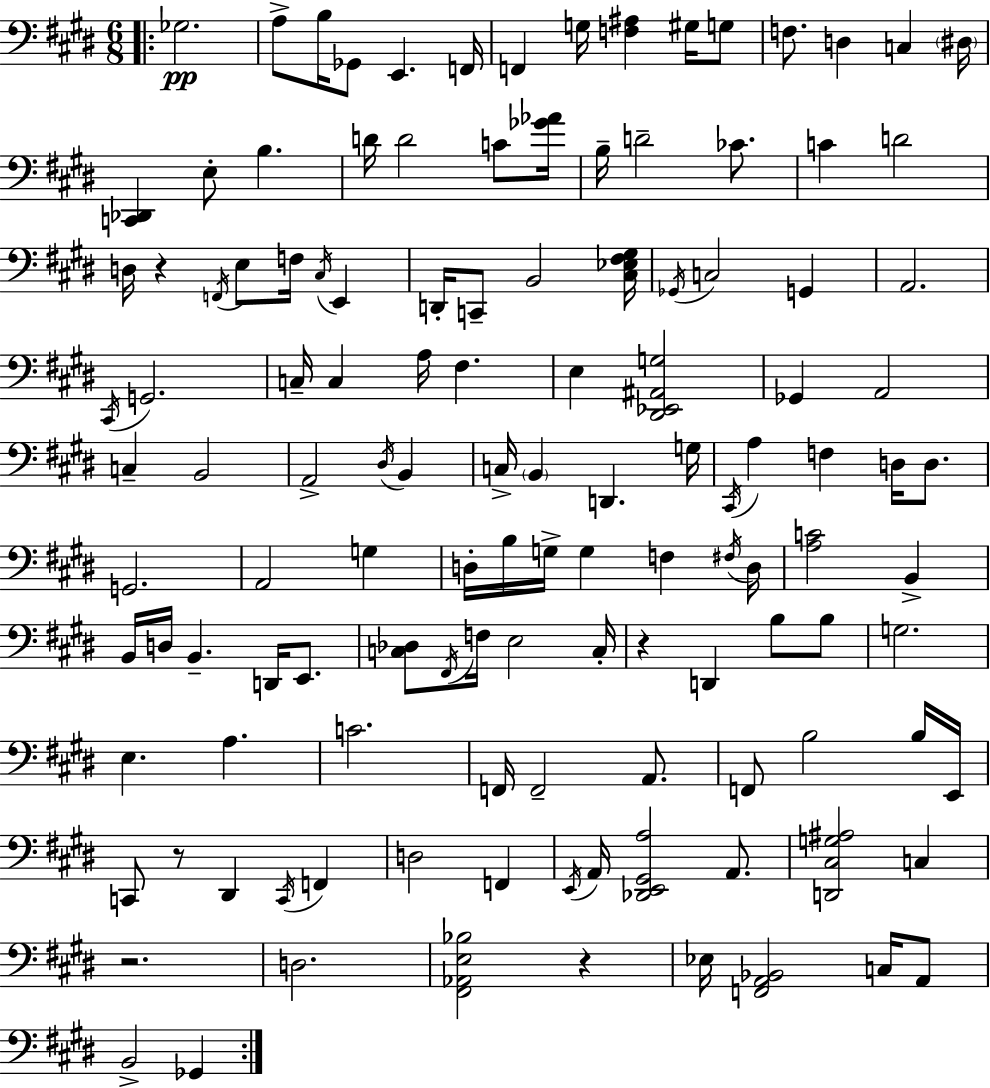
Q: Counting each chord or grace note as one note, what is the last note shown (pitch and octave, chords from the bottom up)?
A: Gb2